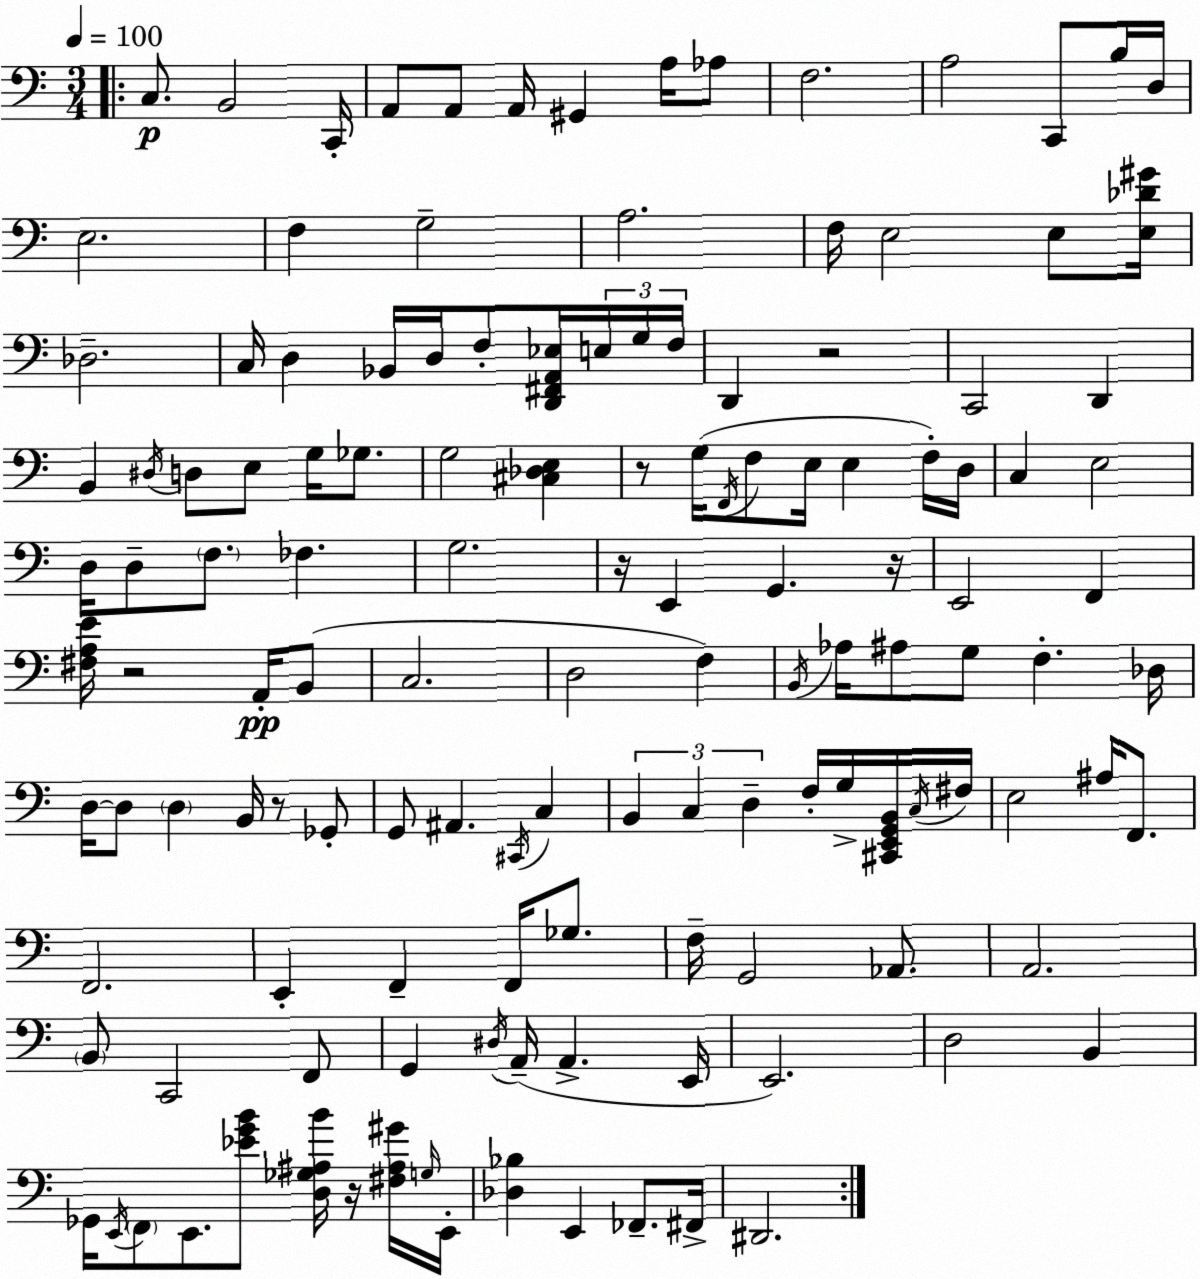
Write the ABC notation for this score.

X:1
T:
M:3/4
L:1/8
Q:1/4=100
K:Am clef=bass
|: !p!C,3/2 B,,4 .C,,/2 | A,, A,, A,,/2 ^G,,2 A,/2 _A, | F,6 | A,4 C,, B,/2 D,/2 |
E,6 | F,2 !tenuto!G,4 | A,6 | F,/2 E,4 E, [E,_D^G]/2 |
!tenuto!_D,6 | C,/2 D,2 _B,,/2 D,/2 .F, [D,,^F,,A,,_E,]/2 (3=E,/2 G,/2 =F,/2 | D,,2 z4 | C,,4 D,,2 |
B,,2 {/^D,/2} =D, E, G,/2 _G,3/2 | G,4 [^C,_D,E,]2 | z (G,/2 {/F,,/2} F, E,/2 E,2 .F,/2) D,/2 | C,2 E,4 |
D,/2 !tenuto!D, F,3/2 _F,3 | G,6 | z/2 E,,2 G,,3 z/2 | E,,4 F,,2 |
[^F,A,E]/2 z4 !pp!.A,,/2 (B,, | C,6 | D,4 F,2) | {/B,,/2} _A,/2 ^A, G, .F,3 _D,/2 |
D,/2- D, D,2 B,,/2 z ._G,, | G,, ^A,,3 {/^C,,/2} =C,2 | (3B,,2 C,2 !tenuto!D,2 .F,/2 !accent!G,/2 [^C,,E,,G,,B,,]/2 {/=C,/2} ^F,/2 | E,4 ^A,/2 F,,3/2 |
F,,6 | .E,,2 !tenuto!F,,2 F,,/2 _G,3/2 | !tenuto!F,/2 G,,4 _A,,3/2 | A,,6 |
B,, C,,4 F,, | G,,2 {/^D,/2} (!tenuto!A,,/2 !accent!A,,3 E,,/2 | E,,6) | D,4 B,,2 |
_G,,/2 {/E,,/2} F,, E,,3/2 [_E=GB] [D,_G,^A,B]/2 z/2 [^F,^A,^G]/2 {=G,/2} .=E,,/2 | [_D,_B,]2 E,,2 !tenuto!_F,,3/2 !accent!^F,,/2 | ^D,,6 :|